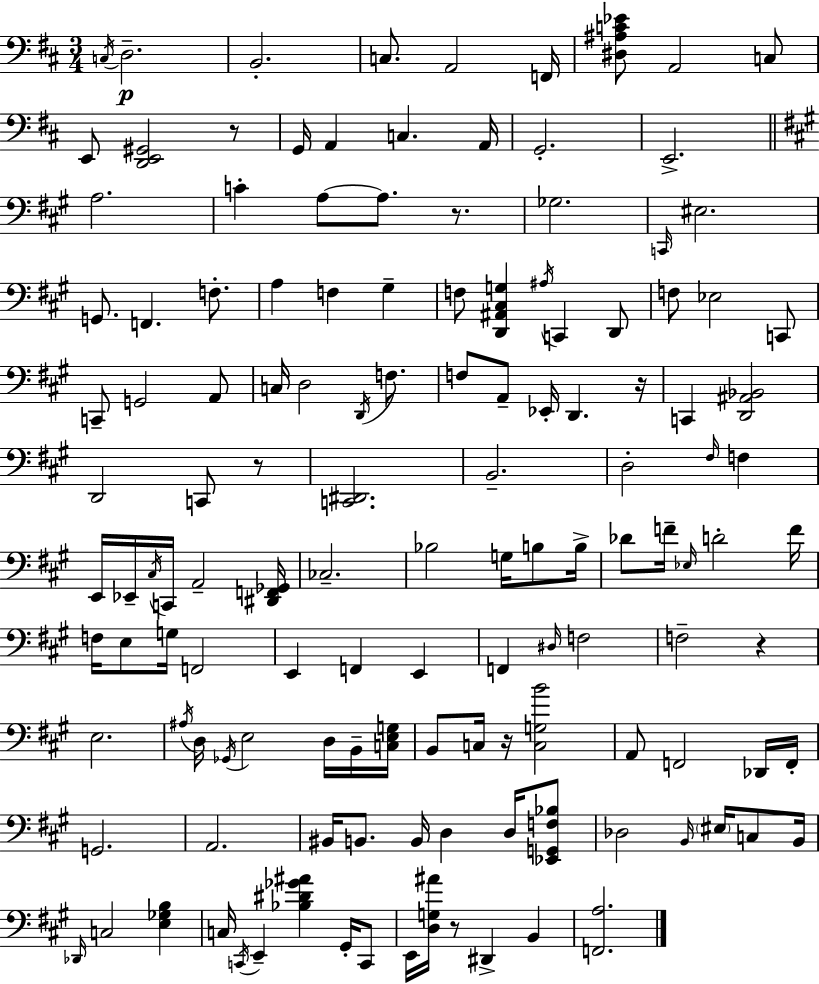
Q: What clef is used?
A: bass